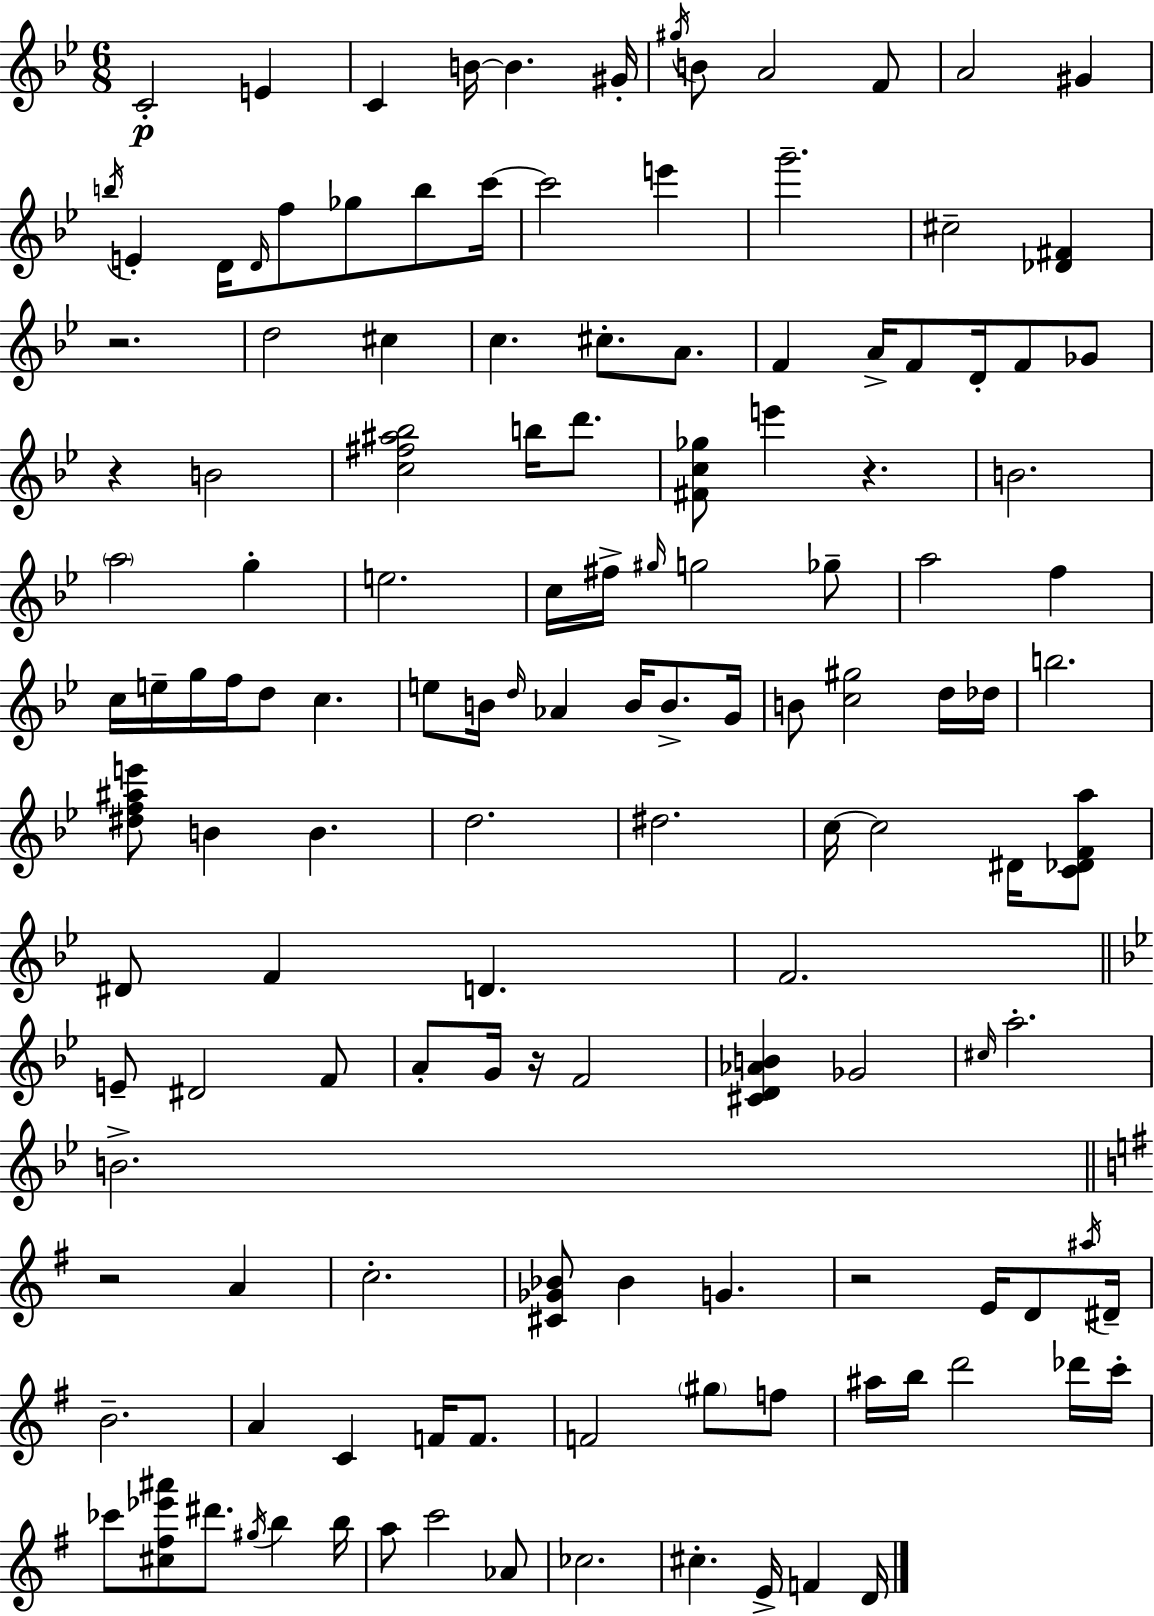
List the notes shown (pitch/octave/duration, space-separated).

C4/h E4/q C4/q B4/s B4/q. G#4/s {G#5/s} B4/e A4/h F4/e A4/h G#4/q {B5/s} E4/q D4/s {D4/s} F5/e Gb5/e B5/e C6/s C6/h E6/q G6/h. C#5/h [Db4,F#4]/q R/h. D5/h C#5/q C5/q. C#5/e. A4/e. F4/q A4/s F4/e D4/s F4/e Gb4/e R/q B4/h [C5,F#5,A#5,Bb5]/h B5/s D6/e. [F#4,C5,Gb5]/e E6/q R/q. B4/h. A5/h G5/q E5/h. C5/s F#5/s {G#5/s} G5/h Gb5/e A5/h F5/q C5/s E5/s G5/s F5/s D5/e C5/q. E5/e B4/s {D5/s} Ab4/q B4/s B4/e. G4/s B4/e [C5,G#5]/h D5/s Db5/s B5/h. [D#5,F5,A#5,E6]/e B4/q B4/q. D5/h. D#5/h. C5/s C5/h D#4/s [C4,Db4,F4,A5]/e D#4/e F4/q D4/q. F4/h. E4/e D#4/h F4/e A4/e G4/s R/s F4/h [C#4,D4,Ab4,B4]/q Gb4/h {C#5/s} A5/h. B4/h. R/h A4/q C5/h. [C#4,Gb4,Bb4]/e Bb4/q G4/q. R/h E4/s D4/e {A#5/s} D#4/s B4/h. A4/q C4/q F4/s F4/e. F4/h G#5/e F5/e A#5/s B5/s D6/h Db6/s C6/s Cb6/e [C#5,F#5,Eb6,A#6]/e D#6/e. {G#5/s} B5/q B5/s A5/e C6/h Ab4/e Cb5/h. C#5/q. E4/s F4/q D4/s